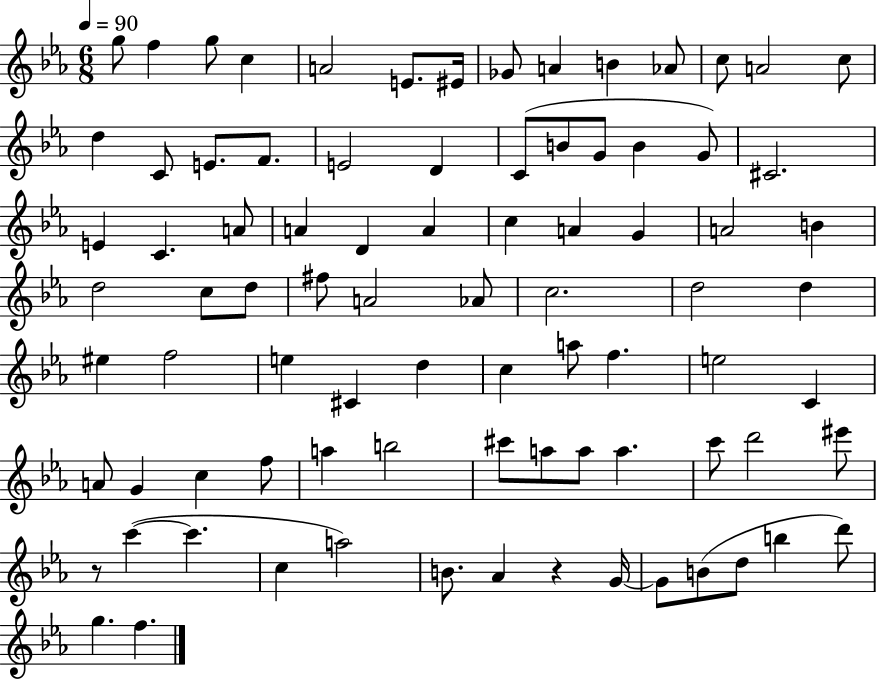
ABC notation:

X:1
T:
M:6/8
L:1/8
Q:1/4=90
K:Eb
g f2 g c2 | =A4 =E3/2 ^E/2 | _G =A2 =B2 _A | c =A4 c |
d2 C =E3/2 F3/2 | =E4 D2 | (C =B G =B2 G) | ^C6 |
=E2 C3 =A | =A2 D2 =A2 | c2 =A2 G2 | =A4 =B2 |
d4 c d | ^f =A4 _A | c6 | d4 d2 |
^e2 f4 | =e2 ^C2 d2 | c2 =a f3 | =e4 C2 |
=A G2 c2 f | =a2 =b4 | ^c' =a =a =a3 | c' d'4 ^e' |
z (c'2- c'3 | c2 =a4) | =B3/2 A2 z2 G/2- | G (=B d =b2 d') |
g3 f3 |]